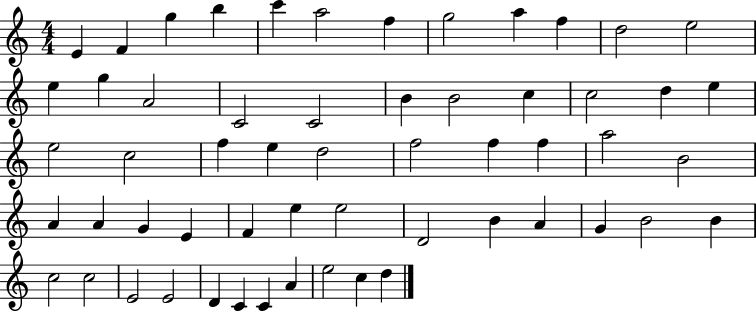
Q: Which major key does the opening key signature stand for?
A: C major